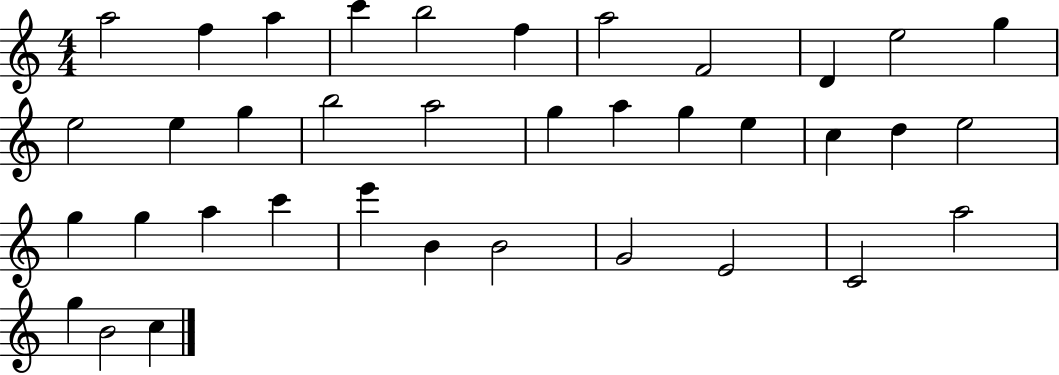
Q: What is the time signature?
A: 4/4